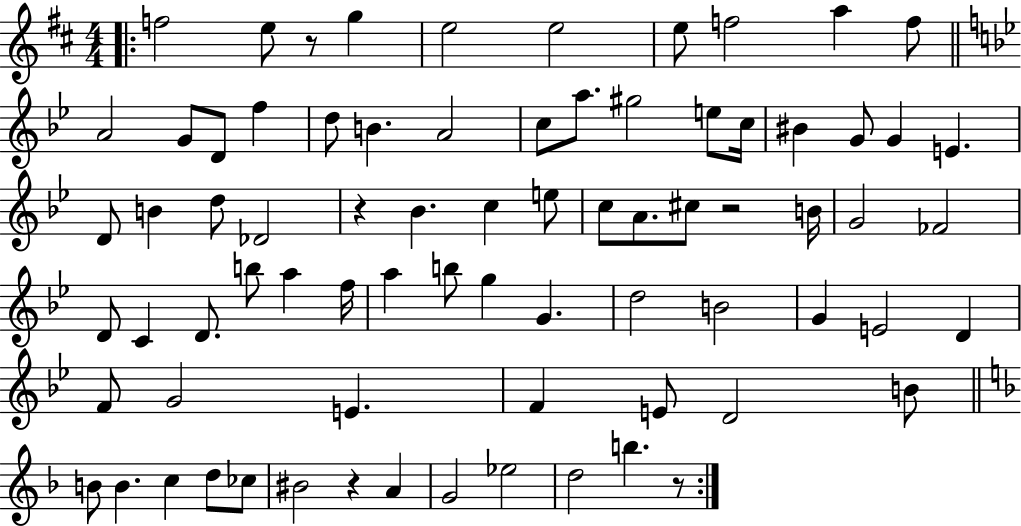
X:1
T:
M:4/4
L:1/8
K:D
|: =f4 e z g2 | e4 e4 | e =f4 a2 =f ||
K:Bb
A4 G D f2 | d =B3 A4 | c a3/2 ^g4 =e c/2 | ^B2 G G2 =E3 |
D =B2 d _D4 | z2 B3 c2 =e | c A3/2 ^c z4 =B/2 | G4 _F4 |
D C2 D3/2 =b a2 f/2 | a2 =b g2 G3 | d4 =B4 | G2 =E4 D2 |
F G4 =E3 | F2 =E D4 =B ||
K:F
=B =B3 c2 d _c | ^B4 z2 A2 | G4 _e4 | d4 =b3 z :|